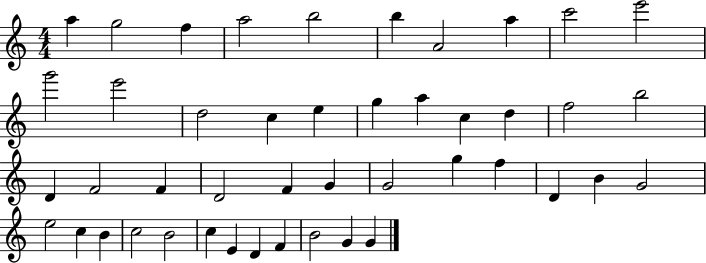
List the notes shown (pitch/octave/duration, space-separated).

A5/q G5/h F5/q A5/h B5/h B5/q A4/h A5/q C6/h E6/h G6/h E6/h D5/h C5/q E5/q G5/q A5/q C5/q D5/q F5/h B5/h D4/q F4/h F4/q D4/h F4/q G4/q G4/h G5/q F5/q D4/q B4/q G4/h E5/h C5/q B4/q C5/h B4/h C5/q E4/q D4/q F4/q B4/h G4/q G4/q